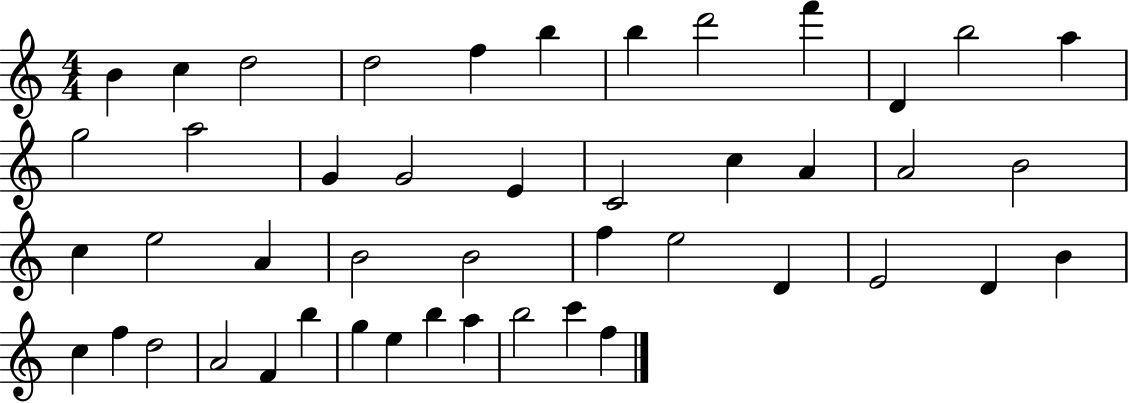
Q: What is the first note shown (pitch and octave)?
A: B4